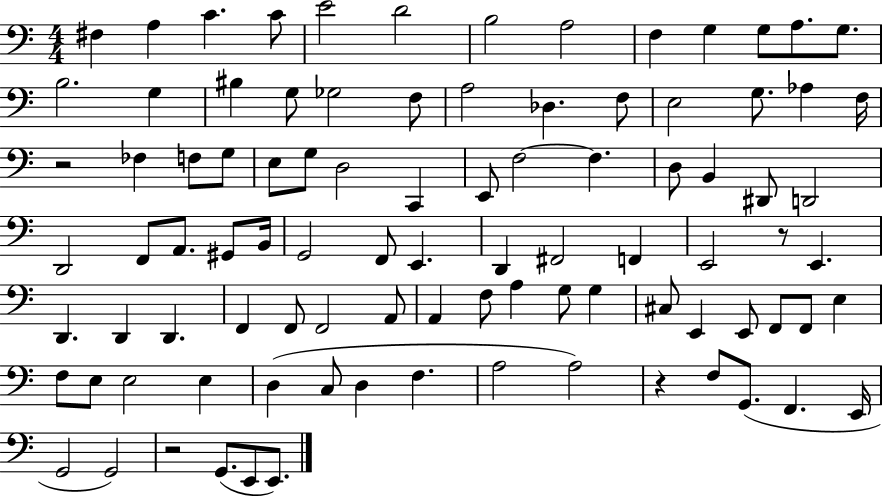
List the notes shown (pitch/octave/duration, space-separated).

F#3/q A3/q C4/q. C4/e E4/h D4/h B3/h A3/h F3/q G3/q G3/e A3/e. G3/e. B3/h. G3/q B#3/q G3/e Gb3/h F3/e A3/h Db3/q. F3/e E3/h G3/e. Ab3/q F3/s R/h Fb3/q F3/e G3/e E3/e G3/e D3/h C2/q E2/e F3/h F3/q. D3/e B2/q D#2/e D2/h D2/h F2/e A2/e. G#2/e B2/s G2/h F2/e E2/q. D2/q F#2/h F2/q E2/h R/e E2/q. D2/q. D2/q D2/q. F2/q F2/e F2/h A2/e A2/q F3/e A3/q G3/e G3/q C#3/e E2/q E2/e F2/e F2/e E3/q F3/e E3/e E3/h E3/q D3/q C3/e D3/q F3/q. A3/h A3/h R/q F3/e G2/e. F2/q. E2/s G2/h G2/h R/h G2/e. E2/e E2/e.